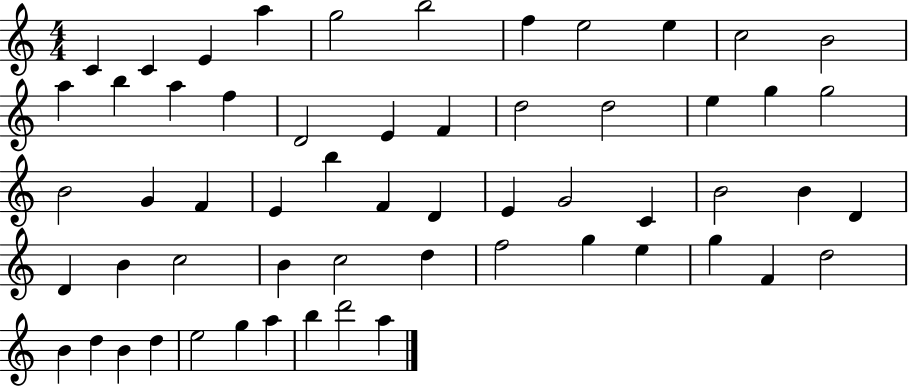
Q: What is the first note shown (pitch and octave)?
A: C4